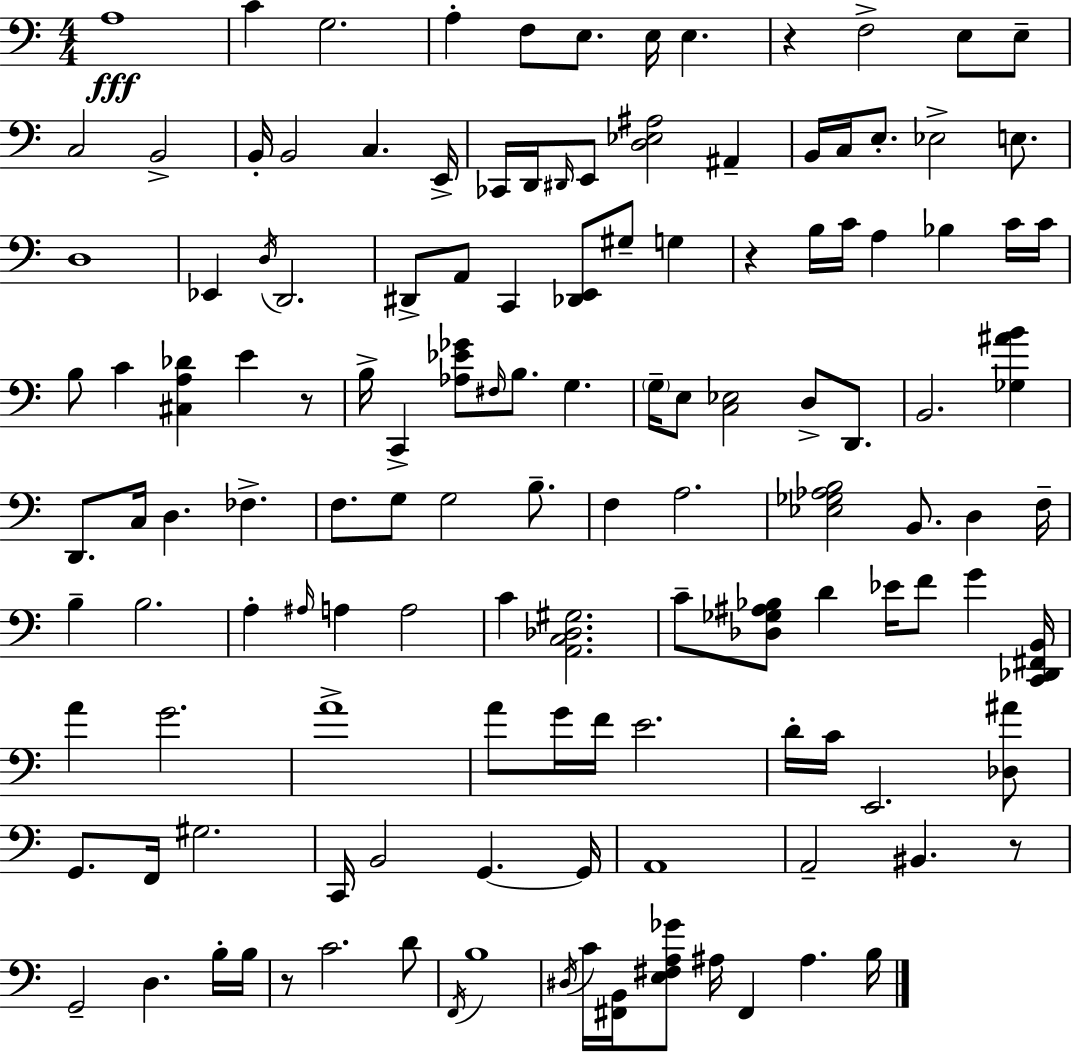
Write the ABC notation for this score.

X:1
T:
M:4/4
L:1/8
K:C clef=bass
!fff!A,8 | C2 G,6 | .A,2 F, E,3/2 E,/2 E,3 | z2 !accent!F,4 E, !tenuto!E, |
C,4 !accent!B,,4 | .B,,/2 B,,4 C,3 !accent!E,,/2 | _C,,/2 D,,/2 {^D,,/2} E,, [=D,_E,^A,]4 !tenuto!^A,,2 | B,,/2 C,/2 .E,3/2 !accent!_E,4 =E,3/2 |
D,8 | _E,,2 {/D,/2} D,,6 | !accent!^D,, A,, C,,2 [_D,,E,,] !tenuto!^G, =G,2 | z2 B,/2 C/2 A,2 _B,2 C/2 C/2 |
B, C2 [^C,A,_D]2 E2 z | !accent!B,/2 !accent!C,,2 [_A,_E_G] {^F,/2} B,3/2 =G,3 | !tenuto!G,/2 E, [C,_E,]4 !accent!D, D,,3/2 | B,,6 [_G,^AB]2 |
D,,3/2 C,/2 D,3 !accent!_F,3 | F,3/2 G, G,4 !tenuto!B,3/2 | F,2 A,6 | [_E,_G,_A,B,]4 B,,3/2 D,2 !tenuto!F,/2 |
!tenuto!B,2 B,6 | .A,2 {^A,/2} =A,2 =A,4 | C2 [A,,C,_D,^G,]6 | !tenuto!C [_D,_G,^A,_B,] =D2 _E/2 F =G2 [C,,_D,,^F,,=B,,]/2 |
A2 G6 | !accent!A8 | A G/2 F/2 E6 | .D/2 C/2 E,,6 [_D,^A] |
G,,3/2 F,,/2 ^G,6 | C,,/2 B,,4 G,,3- G,,/2 | A,,8 | !tenuto!A,,4 ^B,,3 z |
!tenuto!G,,4 D,3 .B,/2 B,/2 | z C6 D | {/F,,/2} B,8 | {/^D,/2} C/2 [^F,,B,,]/2 [E,^F,A,_G] ^A,/2 ^F,,2 ^A,3 B,/2 |]